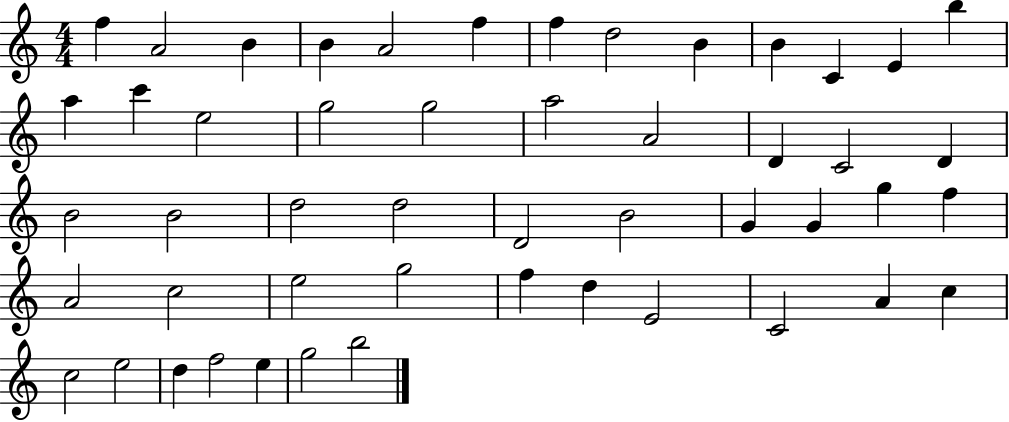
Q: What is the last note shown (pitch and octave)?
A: B5